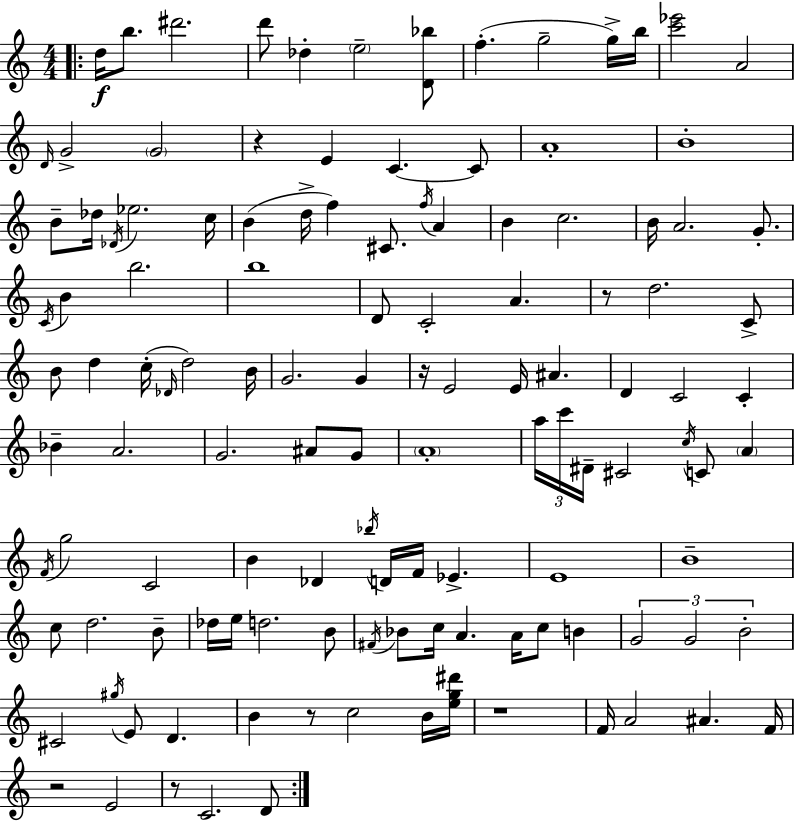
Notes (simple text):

D5/s B5/e. D#6/h. D6/e Db5/q E5/h [D4,Bb5]/e F5/q. G5/h G5/s B5/s [C6,Eb6]/h A4/h {D4/s} G4/h G4/h R/q E4/q C4/q. C4/e A4/w B4/w B4/e Db5/s {Db4/s} Eb5/h. C5/s B4/q D5/s F5/q C#4/e. {F5/s} A4/q B4/q C5/h. B4/s A4/h. G4/e. {C4/s} B4/q B5/h. B5/w D4/e C4/h A4/q. R/e D5/h. C4/e B4/e D5/q C5/s {Db4/s} D5/h B4/s G4/h. G4/q R/s E4/h E4/s A#4/q. D4/q C4/h C4/q Bb4/q A4/h. G4/h. A#4/e G4/e A4/w 3(A5/s C6/s D#4/s) C#4/h {C5/s} C4/e A4/q {F4/s} G5/h C4/h B4/q Db4/q {Bb5/s} D4/s F4/s Eb4/q. E4/w B4/w C5/e D5/h. B4/e Db5/s E5/s D5/h. B4/e {F#4/s} Bb4/e C5/s A4/q. A4/s C5/e B4/q 3(G4/h G4/h B4/h) C#4/h {G#5/s} E4/e D4/q. B4/q R/e C5/h B4/s [E5,G5,D#6]/s R/w F4/s A4/h A#4/q. F4/s R/h E4/h R/e C4/h. D4/e